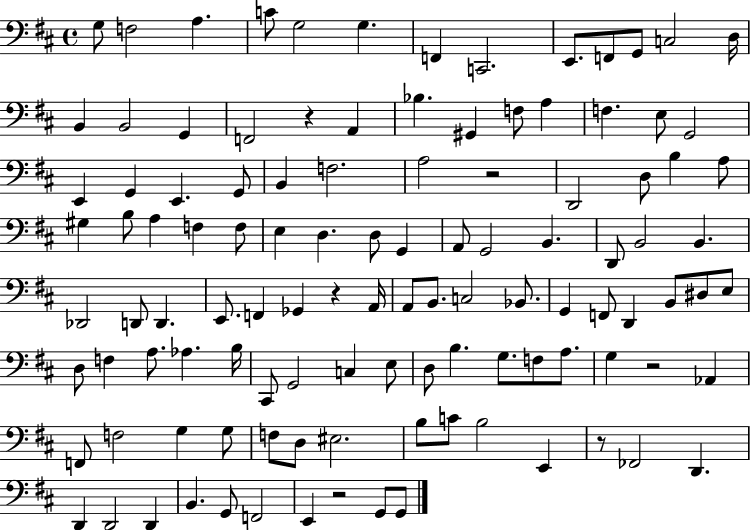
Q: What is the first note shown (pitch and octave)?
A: G3